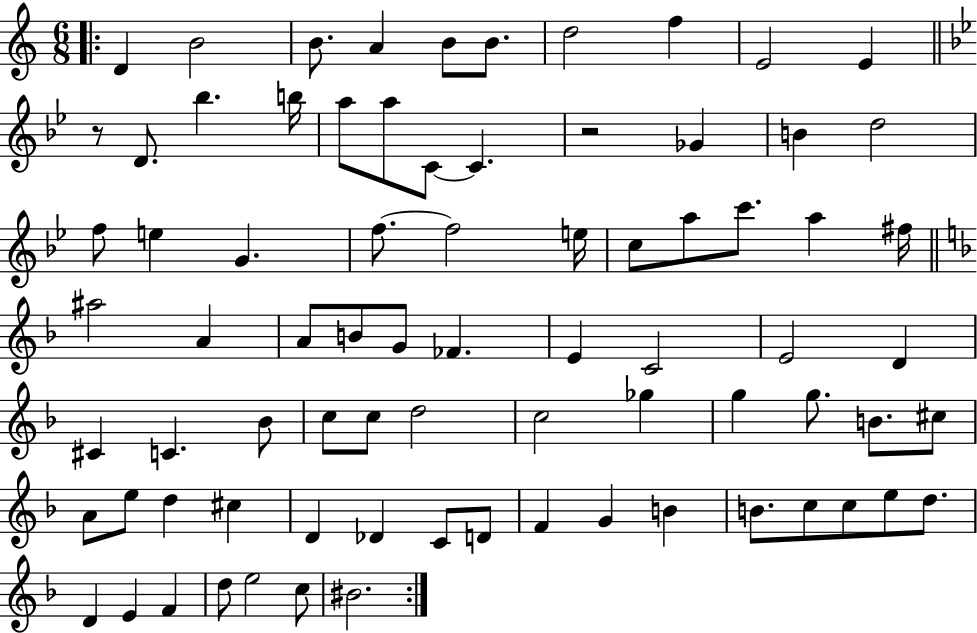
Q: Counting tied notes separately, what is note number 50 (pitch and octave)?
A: G5